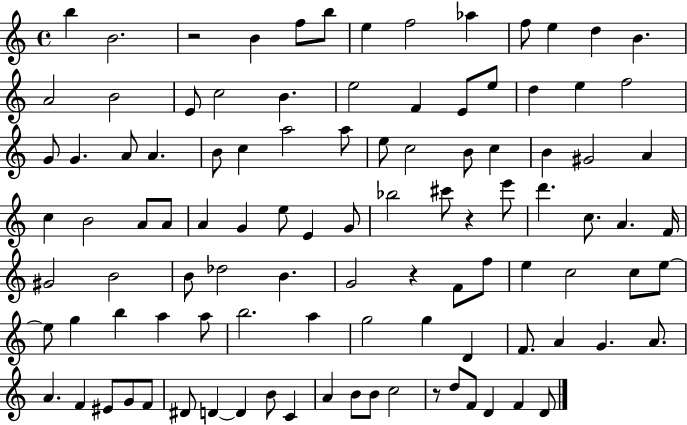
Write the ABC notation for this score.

X:1
T:
M:C
L:1/8
K:C
b2 B6 | z4 B2 f b | e2 f4 _a2 | f e2 d2 B3 |
A4 B4 | E c4 B3 | e4 F2 E e | d2 e2 f4 |
G G3 A A3 | B c2 a4 a | e c4 B c2 | B2 ^G4 A2 |
c2 B4 A A | A2 G2 e E2 G | _b4 ^c' z2 e' | d'3 c3/2 A3 F/2 |
^G4 B4 | B _d4 B3 | G4 z2 F f | e2 c4 c e- |
e g2 b2 a2 a | b6 a2 | g4 g2 D2 | F3/2 A2 G3 A3/2 |
A3 F2 ^E G F | ^D =D2- =D2 B C2 | A2 B B c4 | z d F D2 F2 D |]